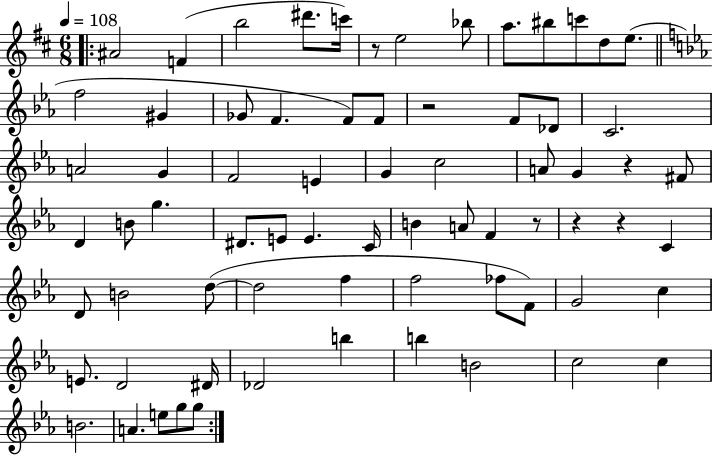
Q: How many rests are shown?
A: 6